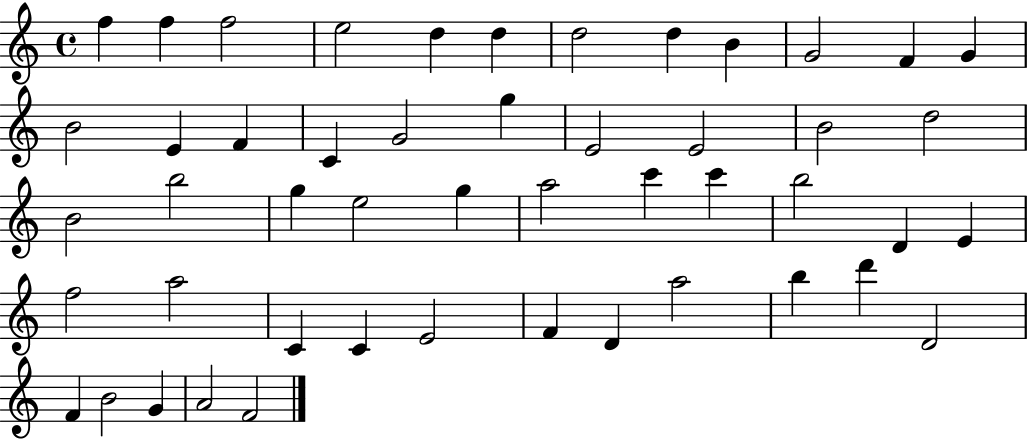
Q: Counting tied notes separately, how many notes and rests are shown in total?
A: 49